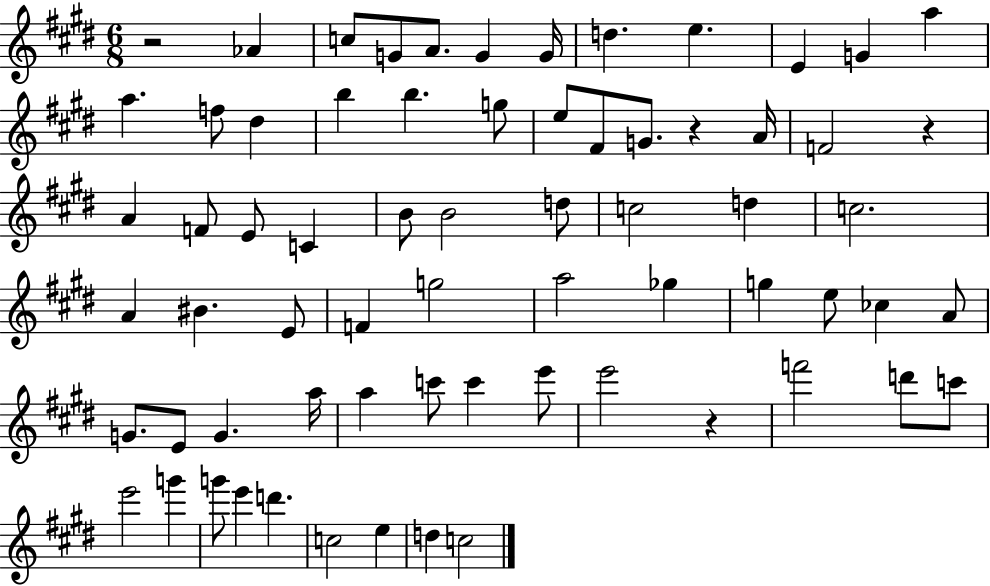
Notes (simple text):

R/h Ab4/q C5/e G4/e A4/e. G4/q G4/s D5/q. E5/q. E4/q G4/q A5/q A5/q. F5/e D#5/q B5/q B5/q. G5/e E5/e F#4/e G4/e. R/q A4/s F4/h R/q A4/q F4/e E4/e C4/q B4/e B4/h D5/e C5/h D5/q C5/h. A4/q B#4/q. E4/e F4/q G5/h A5/h Gb5/q G5/q E5/e Cb5/q A4/e G4/e. E4/e G4/q. A5/s A5/q C6/e C6/q E6/e E6/h R/q F6/h D6/e C6/e E6/h G6/q G6/e E6/q D6/q. C5/h E5/q D5/q C5/h